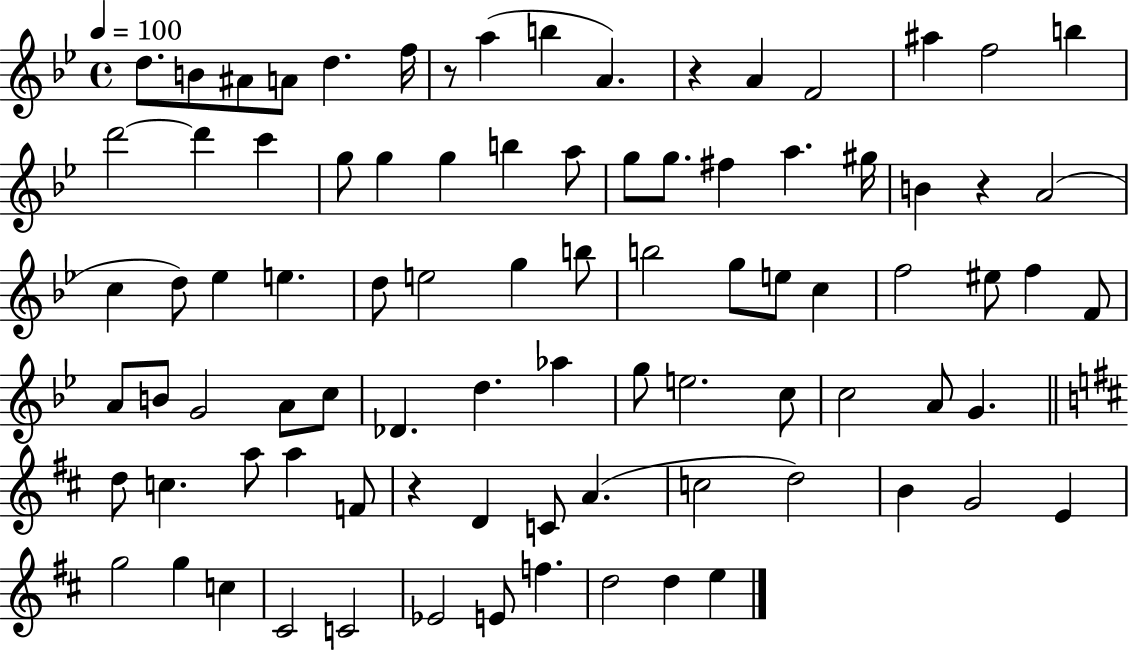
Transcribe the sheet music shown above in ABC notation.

X:1
T:
M:C
L:1/8
Q:1/4=100
K:Bb
d3/2 =B ^A =A d3 f/2 | z (a2 =b2 A3) | z2 A2 F4 | ^a2 f4 =b2 |
d'4- d'2 c'2 | g g2 g2 =b2 a | g g3/2 ^f2 a3 ^g/2 | =B2 z2 (A4 |
c2 d) e2 =e3 | d =e4 g2 =b | =b4 g =e c2 | f4 ^e f2 F |
A =B G4 A c | _D3 =d3 _a2 | g =e6 c | c4 A G3 ||
K:D
d =c3 a a2 =F | z2 D2 =C (A3 | =c4 d4) | B2 G4 E2 |
g4 g2 =c2 | C4 =C4 | _E4 =E =f3 | d4 d2 e2 |]